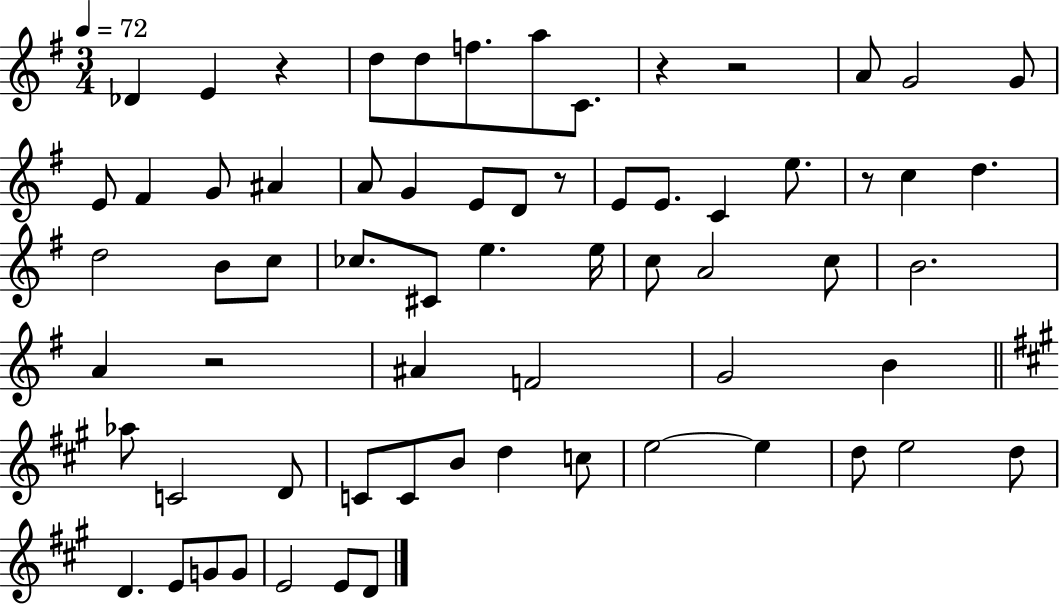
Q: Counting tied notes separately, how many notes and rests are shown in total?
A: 66